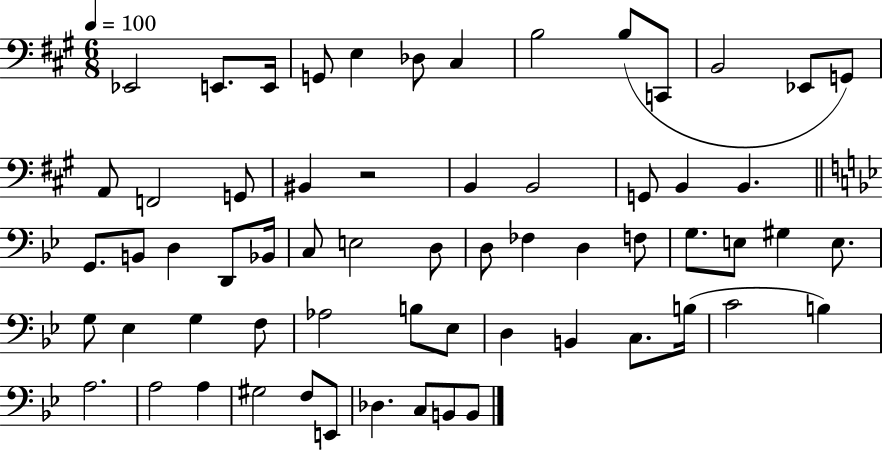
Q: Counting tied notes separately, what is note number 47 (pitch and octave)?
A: B2